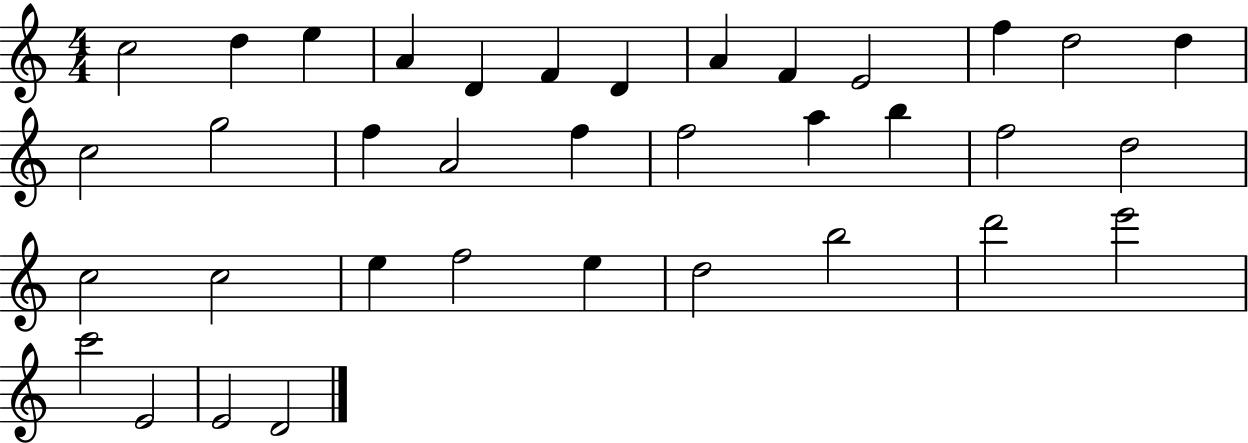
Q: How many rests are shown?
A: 0